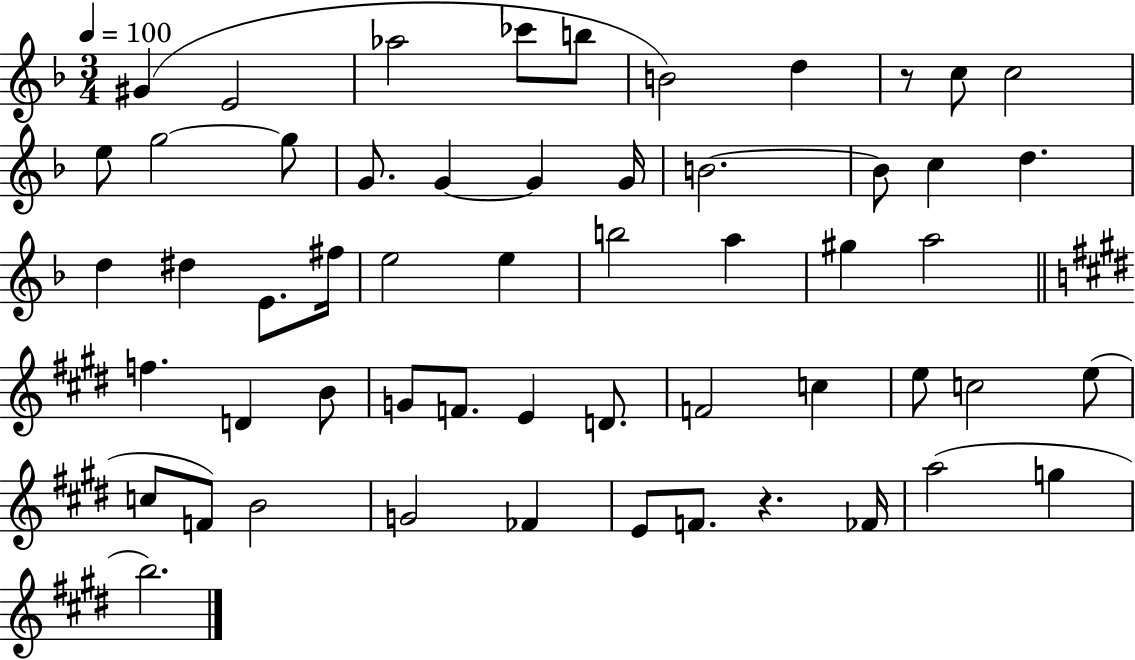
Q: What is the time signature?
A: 3/4